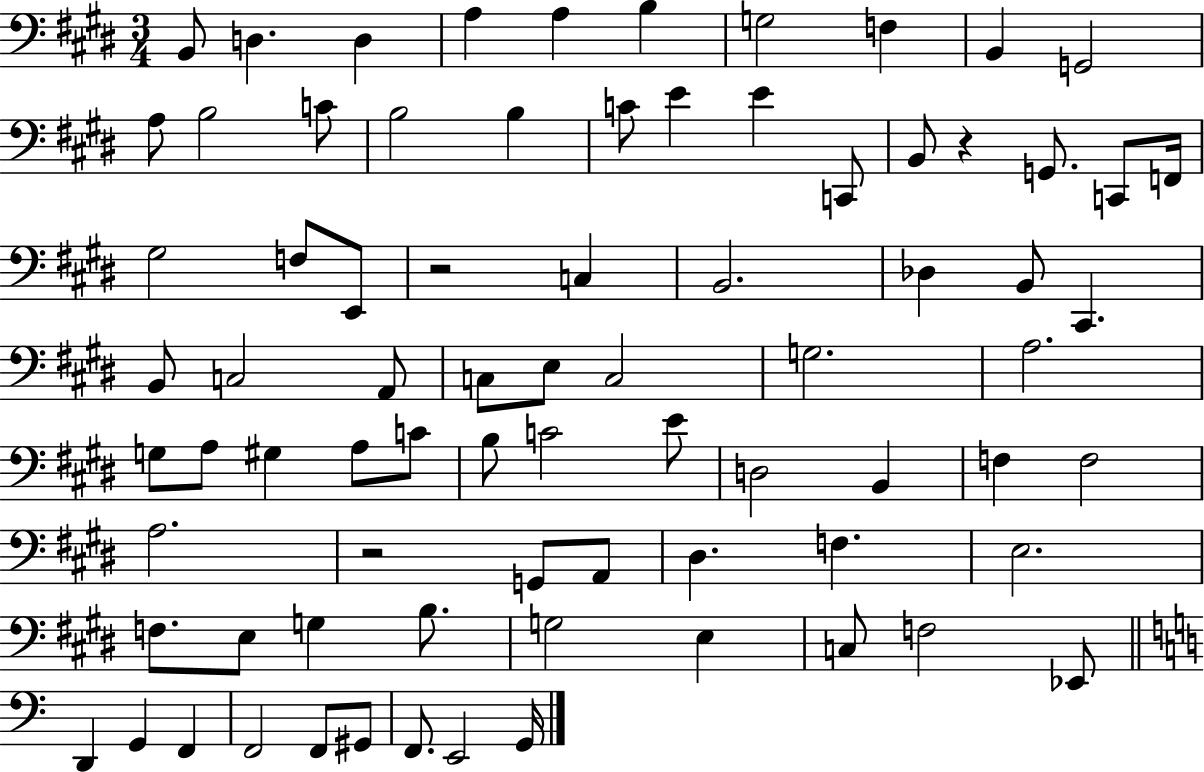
B2/e D3/q. D3/q A3/q A3/q B3/q G3/h F3/q B2/q G2/h A3/e B3/h C4/e B3/h B3/q C4/e E4/q E4/q C2/e B2/e R/q G2/e. C2/e F2/s G#3/h F3/e E2/e R/h C3/q B2/h. Db3/q B2/e C#2/q. B2/e C3/h A2/e C3/e E3/e C3/h G3/h. A3/h. G3/e A3/e G#3/q A3/e C4/e B3/e C4/h E4/e D3/h B2/q F3/q F3/h A3/h. R/h G2/e A2/e D#3/q. F3/q. E3/h. F3/e. E3/e G3/q B3/e. G3/h E3/q C3/e F3/h Eb2/e D2/q G2/q F2/q F2/h F2/e G#2/e F2/e. E2/h G2/s